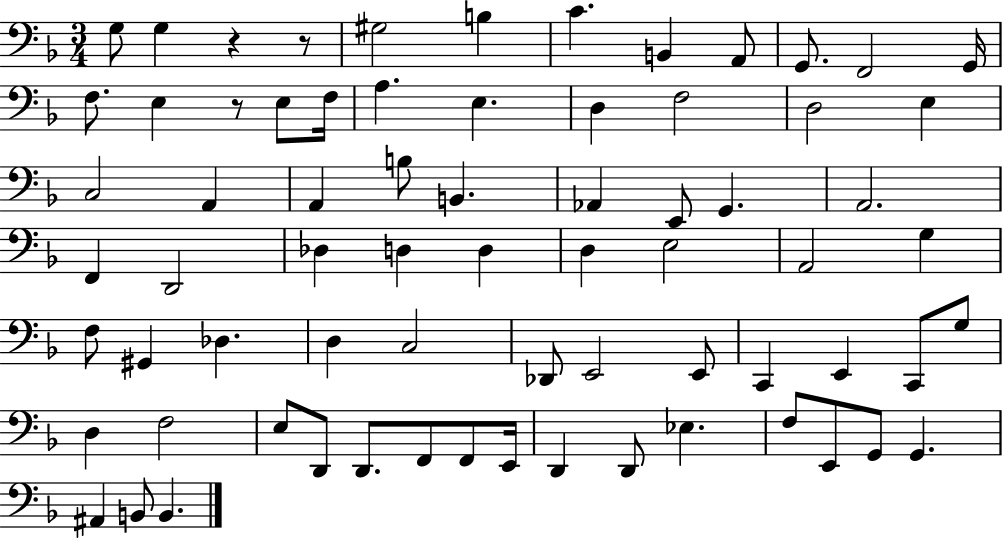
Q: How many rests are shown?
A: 3